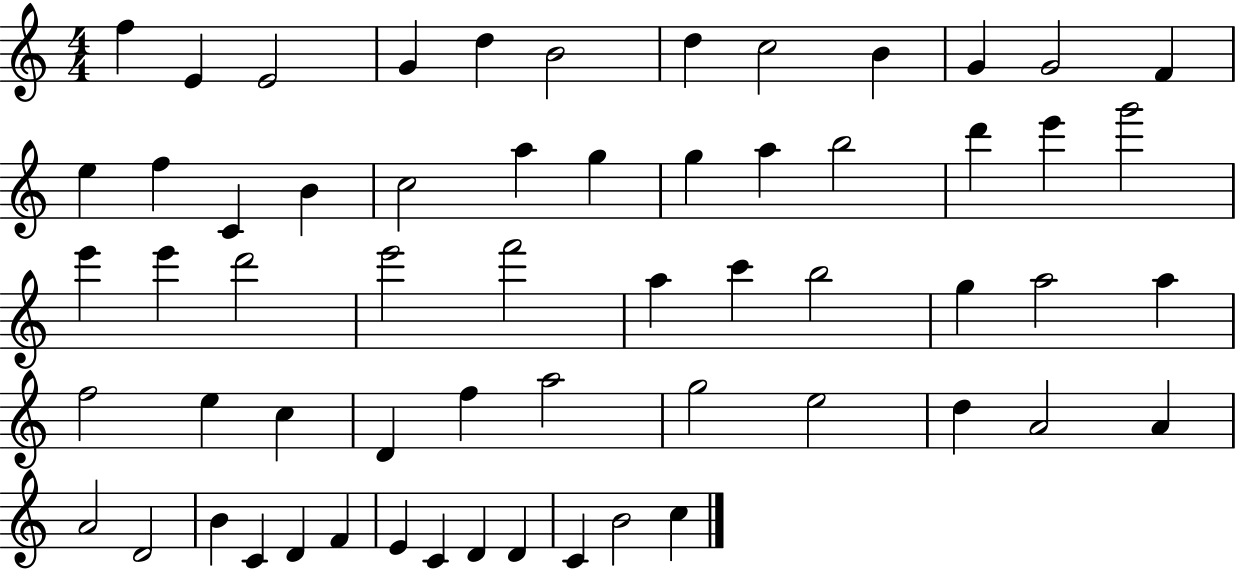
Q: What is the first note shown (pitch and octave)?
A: F5